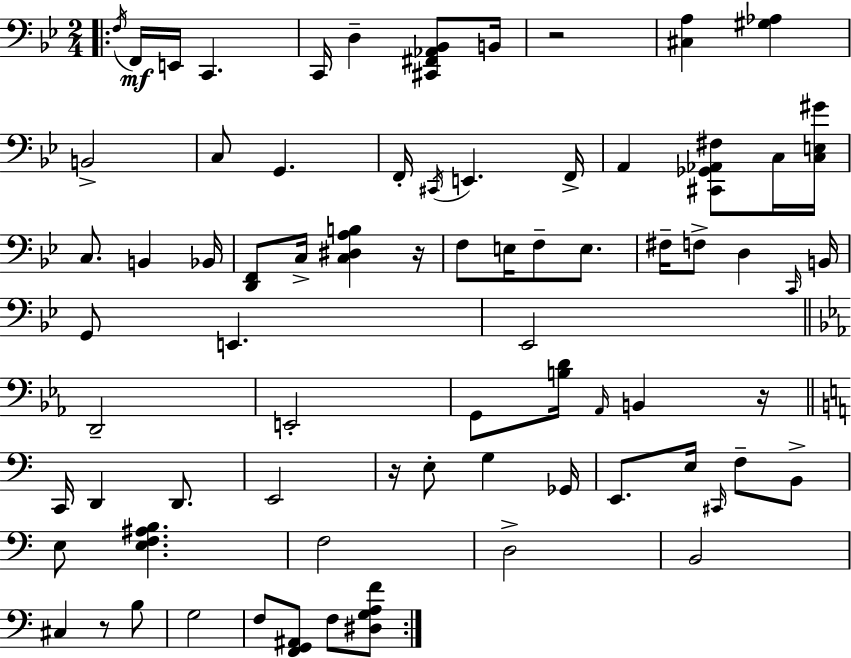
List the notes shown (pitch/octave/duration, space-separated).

{F3/s} F2/s E2/s C2/q. C2/s D3/q [C#2,F#2,Ab2,Bb2]/e B2/s R/h [C#3,A3]/q [G#3,Ab3]/q B2/h C3/e G2/q. F2/s {C#2/s} E2/q. F2/s A2/q [C#2,Gb2,Ab2,F#3]/e C3/s [C3,E3,G#4]/s C3/e. B2/q Bb2/s [D2,F2]/e C3/s [C3,D#3,A3,B3]/q R/s F3/e E3/s F3/e E3/e. F#3/s F3/e D3/q {C2/s} B2/s G2/e E2/q. Eb2/h D2/h E2/h G2/e [B3,D4]/s {Ab2/s} B2/q R/s C2/s D2/q D2/e. E2/h R/s E3/e G3/q Gb2/s E2/e. E3/s {C#2/s} F3/e B2/e E3/e [E3,F3,A#3,B3]/q. F3/h D3/h B2/h C#3/q R/e B3/e G3/h F3/e [F2,G2,A#2]/e F3/e [D#3,G3,A3,F4]/e